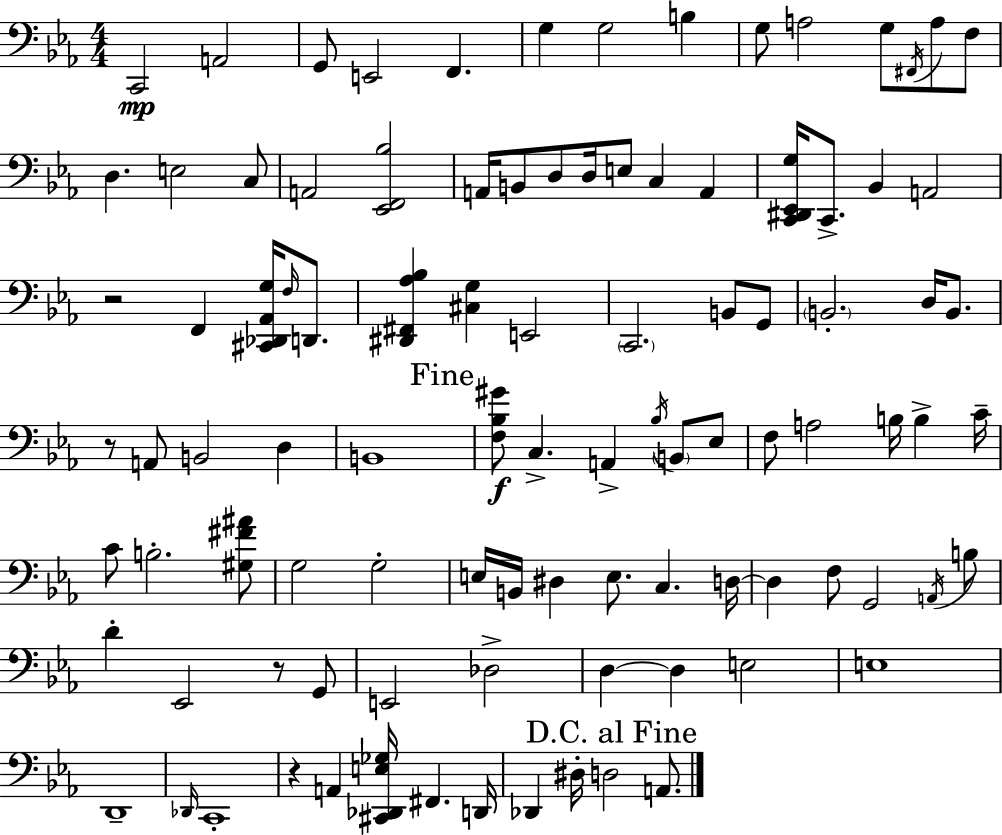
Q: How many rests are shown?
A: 4